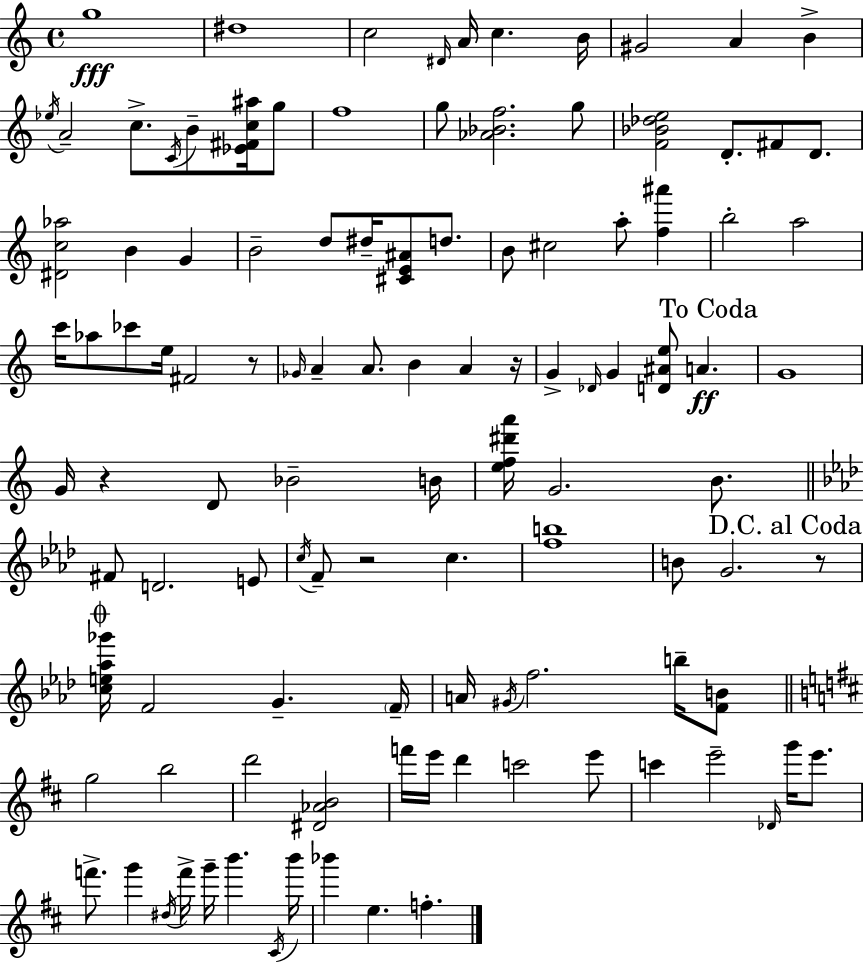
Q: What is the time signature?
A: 4/4